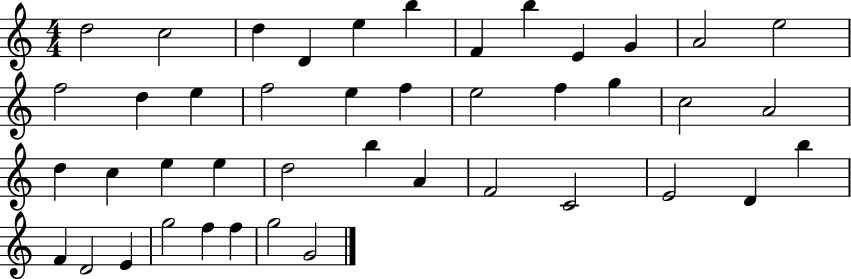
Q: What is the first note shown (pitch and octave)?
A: D5